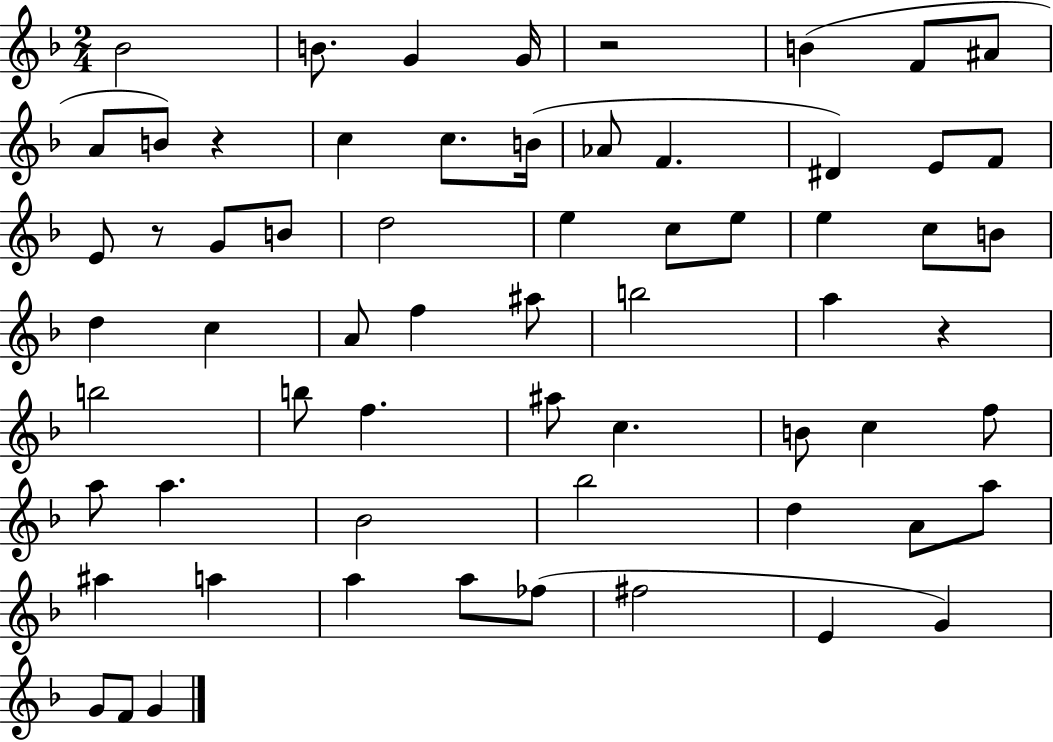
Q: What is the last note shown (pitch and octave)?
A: G4